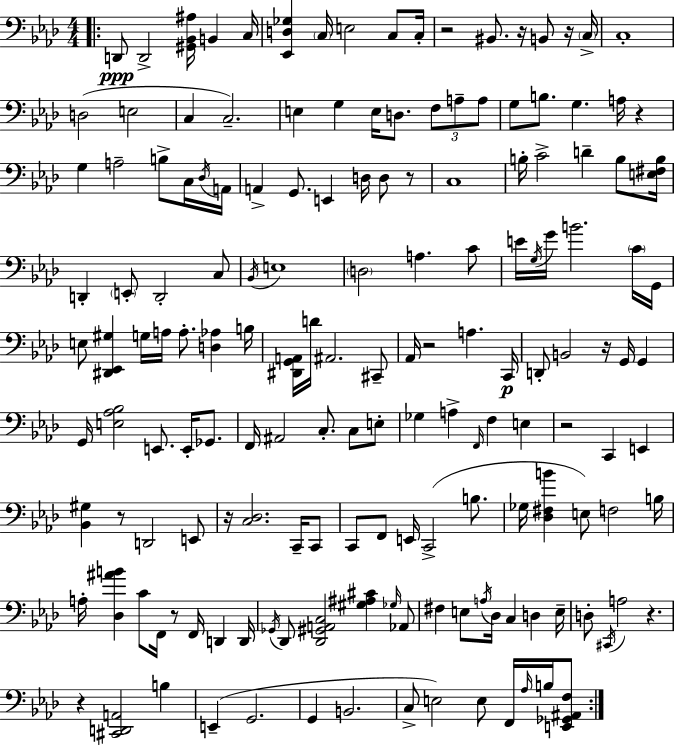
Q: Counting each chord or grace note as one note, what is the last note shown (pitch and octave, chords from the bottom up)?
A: [E2,Gb2,A#2,F3]